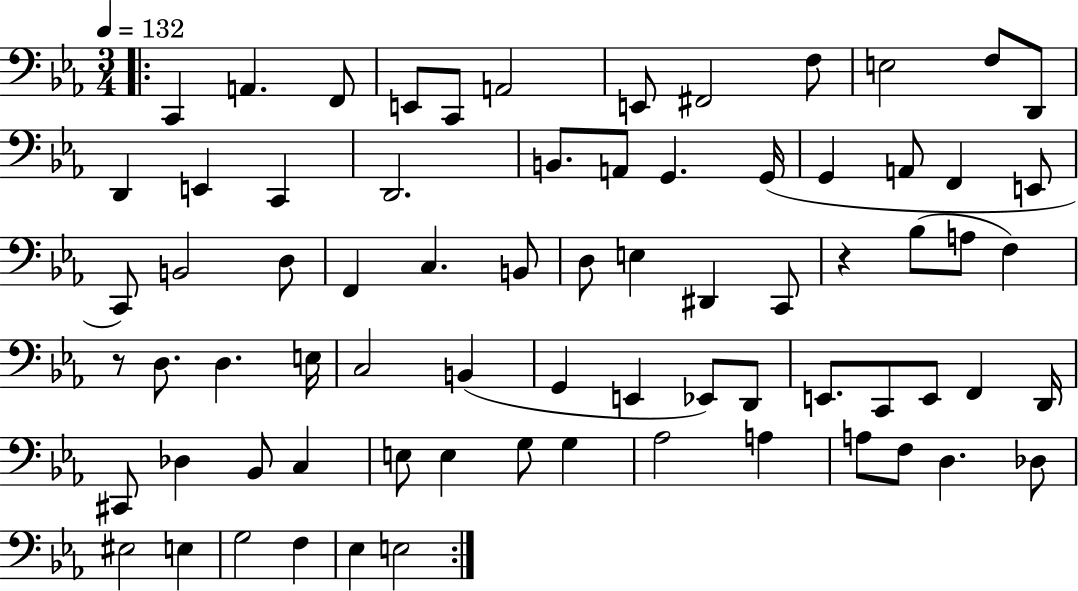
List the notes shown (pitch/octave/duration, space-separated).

C2/q A2/q. F2/e E2/e C2/e A2/h E2/e F#2/h F3/e E3/h F3/e D2/e D2/q E2/q C2/q D2/h. B2/e. A2/e G2/q. G2/s G2/q A2/e F2/q E2/e C2/e B2/h D3/e F2/q C3/q. B2/e D3/e E3/q D#2/q C2/e R/q Bb3/e A3/e F3/q R/e D3/e. D3/q. E3/s C3/h B2/q G2/q E2/q Eb2/e D2/e E2/e. C2/e E2/e F2/q D2/s C#2/e Db3/q Bb2/e C3/q E3/e E3/q G3/e G3/q Ab3/h A3/q A3/e F3/e D3/q. Db3/e E#3/h E3/q G3/h F3/q Eb3/q E3/h